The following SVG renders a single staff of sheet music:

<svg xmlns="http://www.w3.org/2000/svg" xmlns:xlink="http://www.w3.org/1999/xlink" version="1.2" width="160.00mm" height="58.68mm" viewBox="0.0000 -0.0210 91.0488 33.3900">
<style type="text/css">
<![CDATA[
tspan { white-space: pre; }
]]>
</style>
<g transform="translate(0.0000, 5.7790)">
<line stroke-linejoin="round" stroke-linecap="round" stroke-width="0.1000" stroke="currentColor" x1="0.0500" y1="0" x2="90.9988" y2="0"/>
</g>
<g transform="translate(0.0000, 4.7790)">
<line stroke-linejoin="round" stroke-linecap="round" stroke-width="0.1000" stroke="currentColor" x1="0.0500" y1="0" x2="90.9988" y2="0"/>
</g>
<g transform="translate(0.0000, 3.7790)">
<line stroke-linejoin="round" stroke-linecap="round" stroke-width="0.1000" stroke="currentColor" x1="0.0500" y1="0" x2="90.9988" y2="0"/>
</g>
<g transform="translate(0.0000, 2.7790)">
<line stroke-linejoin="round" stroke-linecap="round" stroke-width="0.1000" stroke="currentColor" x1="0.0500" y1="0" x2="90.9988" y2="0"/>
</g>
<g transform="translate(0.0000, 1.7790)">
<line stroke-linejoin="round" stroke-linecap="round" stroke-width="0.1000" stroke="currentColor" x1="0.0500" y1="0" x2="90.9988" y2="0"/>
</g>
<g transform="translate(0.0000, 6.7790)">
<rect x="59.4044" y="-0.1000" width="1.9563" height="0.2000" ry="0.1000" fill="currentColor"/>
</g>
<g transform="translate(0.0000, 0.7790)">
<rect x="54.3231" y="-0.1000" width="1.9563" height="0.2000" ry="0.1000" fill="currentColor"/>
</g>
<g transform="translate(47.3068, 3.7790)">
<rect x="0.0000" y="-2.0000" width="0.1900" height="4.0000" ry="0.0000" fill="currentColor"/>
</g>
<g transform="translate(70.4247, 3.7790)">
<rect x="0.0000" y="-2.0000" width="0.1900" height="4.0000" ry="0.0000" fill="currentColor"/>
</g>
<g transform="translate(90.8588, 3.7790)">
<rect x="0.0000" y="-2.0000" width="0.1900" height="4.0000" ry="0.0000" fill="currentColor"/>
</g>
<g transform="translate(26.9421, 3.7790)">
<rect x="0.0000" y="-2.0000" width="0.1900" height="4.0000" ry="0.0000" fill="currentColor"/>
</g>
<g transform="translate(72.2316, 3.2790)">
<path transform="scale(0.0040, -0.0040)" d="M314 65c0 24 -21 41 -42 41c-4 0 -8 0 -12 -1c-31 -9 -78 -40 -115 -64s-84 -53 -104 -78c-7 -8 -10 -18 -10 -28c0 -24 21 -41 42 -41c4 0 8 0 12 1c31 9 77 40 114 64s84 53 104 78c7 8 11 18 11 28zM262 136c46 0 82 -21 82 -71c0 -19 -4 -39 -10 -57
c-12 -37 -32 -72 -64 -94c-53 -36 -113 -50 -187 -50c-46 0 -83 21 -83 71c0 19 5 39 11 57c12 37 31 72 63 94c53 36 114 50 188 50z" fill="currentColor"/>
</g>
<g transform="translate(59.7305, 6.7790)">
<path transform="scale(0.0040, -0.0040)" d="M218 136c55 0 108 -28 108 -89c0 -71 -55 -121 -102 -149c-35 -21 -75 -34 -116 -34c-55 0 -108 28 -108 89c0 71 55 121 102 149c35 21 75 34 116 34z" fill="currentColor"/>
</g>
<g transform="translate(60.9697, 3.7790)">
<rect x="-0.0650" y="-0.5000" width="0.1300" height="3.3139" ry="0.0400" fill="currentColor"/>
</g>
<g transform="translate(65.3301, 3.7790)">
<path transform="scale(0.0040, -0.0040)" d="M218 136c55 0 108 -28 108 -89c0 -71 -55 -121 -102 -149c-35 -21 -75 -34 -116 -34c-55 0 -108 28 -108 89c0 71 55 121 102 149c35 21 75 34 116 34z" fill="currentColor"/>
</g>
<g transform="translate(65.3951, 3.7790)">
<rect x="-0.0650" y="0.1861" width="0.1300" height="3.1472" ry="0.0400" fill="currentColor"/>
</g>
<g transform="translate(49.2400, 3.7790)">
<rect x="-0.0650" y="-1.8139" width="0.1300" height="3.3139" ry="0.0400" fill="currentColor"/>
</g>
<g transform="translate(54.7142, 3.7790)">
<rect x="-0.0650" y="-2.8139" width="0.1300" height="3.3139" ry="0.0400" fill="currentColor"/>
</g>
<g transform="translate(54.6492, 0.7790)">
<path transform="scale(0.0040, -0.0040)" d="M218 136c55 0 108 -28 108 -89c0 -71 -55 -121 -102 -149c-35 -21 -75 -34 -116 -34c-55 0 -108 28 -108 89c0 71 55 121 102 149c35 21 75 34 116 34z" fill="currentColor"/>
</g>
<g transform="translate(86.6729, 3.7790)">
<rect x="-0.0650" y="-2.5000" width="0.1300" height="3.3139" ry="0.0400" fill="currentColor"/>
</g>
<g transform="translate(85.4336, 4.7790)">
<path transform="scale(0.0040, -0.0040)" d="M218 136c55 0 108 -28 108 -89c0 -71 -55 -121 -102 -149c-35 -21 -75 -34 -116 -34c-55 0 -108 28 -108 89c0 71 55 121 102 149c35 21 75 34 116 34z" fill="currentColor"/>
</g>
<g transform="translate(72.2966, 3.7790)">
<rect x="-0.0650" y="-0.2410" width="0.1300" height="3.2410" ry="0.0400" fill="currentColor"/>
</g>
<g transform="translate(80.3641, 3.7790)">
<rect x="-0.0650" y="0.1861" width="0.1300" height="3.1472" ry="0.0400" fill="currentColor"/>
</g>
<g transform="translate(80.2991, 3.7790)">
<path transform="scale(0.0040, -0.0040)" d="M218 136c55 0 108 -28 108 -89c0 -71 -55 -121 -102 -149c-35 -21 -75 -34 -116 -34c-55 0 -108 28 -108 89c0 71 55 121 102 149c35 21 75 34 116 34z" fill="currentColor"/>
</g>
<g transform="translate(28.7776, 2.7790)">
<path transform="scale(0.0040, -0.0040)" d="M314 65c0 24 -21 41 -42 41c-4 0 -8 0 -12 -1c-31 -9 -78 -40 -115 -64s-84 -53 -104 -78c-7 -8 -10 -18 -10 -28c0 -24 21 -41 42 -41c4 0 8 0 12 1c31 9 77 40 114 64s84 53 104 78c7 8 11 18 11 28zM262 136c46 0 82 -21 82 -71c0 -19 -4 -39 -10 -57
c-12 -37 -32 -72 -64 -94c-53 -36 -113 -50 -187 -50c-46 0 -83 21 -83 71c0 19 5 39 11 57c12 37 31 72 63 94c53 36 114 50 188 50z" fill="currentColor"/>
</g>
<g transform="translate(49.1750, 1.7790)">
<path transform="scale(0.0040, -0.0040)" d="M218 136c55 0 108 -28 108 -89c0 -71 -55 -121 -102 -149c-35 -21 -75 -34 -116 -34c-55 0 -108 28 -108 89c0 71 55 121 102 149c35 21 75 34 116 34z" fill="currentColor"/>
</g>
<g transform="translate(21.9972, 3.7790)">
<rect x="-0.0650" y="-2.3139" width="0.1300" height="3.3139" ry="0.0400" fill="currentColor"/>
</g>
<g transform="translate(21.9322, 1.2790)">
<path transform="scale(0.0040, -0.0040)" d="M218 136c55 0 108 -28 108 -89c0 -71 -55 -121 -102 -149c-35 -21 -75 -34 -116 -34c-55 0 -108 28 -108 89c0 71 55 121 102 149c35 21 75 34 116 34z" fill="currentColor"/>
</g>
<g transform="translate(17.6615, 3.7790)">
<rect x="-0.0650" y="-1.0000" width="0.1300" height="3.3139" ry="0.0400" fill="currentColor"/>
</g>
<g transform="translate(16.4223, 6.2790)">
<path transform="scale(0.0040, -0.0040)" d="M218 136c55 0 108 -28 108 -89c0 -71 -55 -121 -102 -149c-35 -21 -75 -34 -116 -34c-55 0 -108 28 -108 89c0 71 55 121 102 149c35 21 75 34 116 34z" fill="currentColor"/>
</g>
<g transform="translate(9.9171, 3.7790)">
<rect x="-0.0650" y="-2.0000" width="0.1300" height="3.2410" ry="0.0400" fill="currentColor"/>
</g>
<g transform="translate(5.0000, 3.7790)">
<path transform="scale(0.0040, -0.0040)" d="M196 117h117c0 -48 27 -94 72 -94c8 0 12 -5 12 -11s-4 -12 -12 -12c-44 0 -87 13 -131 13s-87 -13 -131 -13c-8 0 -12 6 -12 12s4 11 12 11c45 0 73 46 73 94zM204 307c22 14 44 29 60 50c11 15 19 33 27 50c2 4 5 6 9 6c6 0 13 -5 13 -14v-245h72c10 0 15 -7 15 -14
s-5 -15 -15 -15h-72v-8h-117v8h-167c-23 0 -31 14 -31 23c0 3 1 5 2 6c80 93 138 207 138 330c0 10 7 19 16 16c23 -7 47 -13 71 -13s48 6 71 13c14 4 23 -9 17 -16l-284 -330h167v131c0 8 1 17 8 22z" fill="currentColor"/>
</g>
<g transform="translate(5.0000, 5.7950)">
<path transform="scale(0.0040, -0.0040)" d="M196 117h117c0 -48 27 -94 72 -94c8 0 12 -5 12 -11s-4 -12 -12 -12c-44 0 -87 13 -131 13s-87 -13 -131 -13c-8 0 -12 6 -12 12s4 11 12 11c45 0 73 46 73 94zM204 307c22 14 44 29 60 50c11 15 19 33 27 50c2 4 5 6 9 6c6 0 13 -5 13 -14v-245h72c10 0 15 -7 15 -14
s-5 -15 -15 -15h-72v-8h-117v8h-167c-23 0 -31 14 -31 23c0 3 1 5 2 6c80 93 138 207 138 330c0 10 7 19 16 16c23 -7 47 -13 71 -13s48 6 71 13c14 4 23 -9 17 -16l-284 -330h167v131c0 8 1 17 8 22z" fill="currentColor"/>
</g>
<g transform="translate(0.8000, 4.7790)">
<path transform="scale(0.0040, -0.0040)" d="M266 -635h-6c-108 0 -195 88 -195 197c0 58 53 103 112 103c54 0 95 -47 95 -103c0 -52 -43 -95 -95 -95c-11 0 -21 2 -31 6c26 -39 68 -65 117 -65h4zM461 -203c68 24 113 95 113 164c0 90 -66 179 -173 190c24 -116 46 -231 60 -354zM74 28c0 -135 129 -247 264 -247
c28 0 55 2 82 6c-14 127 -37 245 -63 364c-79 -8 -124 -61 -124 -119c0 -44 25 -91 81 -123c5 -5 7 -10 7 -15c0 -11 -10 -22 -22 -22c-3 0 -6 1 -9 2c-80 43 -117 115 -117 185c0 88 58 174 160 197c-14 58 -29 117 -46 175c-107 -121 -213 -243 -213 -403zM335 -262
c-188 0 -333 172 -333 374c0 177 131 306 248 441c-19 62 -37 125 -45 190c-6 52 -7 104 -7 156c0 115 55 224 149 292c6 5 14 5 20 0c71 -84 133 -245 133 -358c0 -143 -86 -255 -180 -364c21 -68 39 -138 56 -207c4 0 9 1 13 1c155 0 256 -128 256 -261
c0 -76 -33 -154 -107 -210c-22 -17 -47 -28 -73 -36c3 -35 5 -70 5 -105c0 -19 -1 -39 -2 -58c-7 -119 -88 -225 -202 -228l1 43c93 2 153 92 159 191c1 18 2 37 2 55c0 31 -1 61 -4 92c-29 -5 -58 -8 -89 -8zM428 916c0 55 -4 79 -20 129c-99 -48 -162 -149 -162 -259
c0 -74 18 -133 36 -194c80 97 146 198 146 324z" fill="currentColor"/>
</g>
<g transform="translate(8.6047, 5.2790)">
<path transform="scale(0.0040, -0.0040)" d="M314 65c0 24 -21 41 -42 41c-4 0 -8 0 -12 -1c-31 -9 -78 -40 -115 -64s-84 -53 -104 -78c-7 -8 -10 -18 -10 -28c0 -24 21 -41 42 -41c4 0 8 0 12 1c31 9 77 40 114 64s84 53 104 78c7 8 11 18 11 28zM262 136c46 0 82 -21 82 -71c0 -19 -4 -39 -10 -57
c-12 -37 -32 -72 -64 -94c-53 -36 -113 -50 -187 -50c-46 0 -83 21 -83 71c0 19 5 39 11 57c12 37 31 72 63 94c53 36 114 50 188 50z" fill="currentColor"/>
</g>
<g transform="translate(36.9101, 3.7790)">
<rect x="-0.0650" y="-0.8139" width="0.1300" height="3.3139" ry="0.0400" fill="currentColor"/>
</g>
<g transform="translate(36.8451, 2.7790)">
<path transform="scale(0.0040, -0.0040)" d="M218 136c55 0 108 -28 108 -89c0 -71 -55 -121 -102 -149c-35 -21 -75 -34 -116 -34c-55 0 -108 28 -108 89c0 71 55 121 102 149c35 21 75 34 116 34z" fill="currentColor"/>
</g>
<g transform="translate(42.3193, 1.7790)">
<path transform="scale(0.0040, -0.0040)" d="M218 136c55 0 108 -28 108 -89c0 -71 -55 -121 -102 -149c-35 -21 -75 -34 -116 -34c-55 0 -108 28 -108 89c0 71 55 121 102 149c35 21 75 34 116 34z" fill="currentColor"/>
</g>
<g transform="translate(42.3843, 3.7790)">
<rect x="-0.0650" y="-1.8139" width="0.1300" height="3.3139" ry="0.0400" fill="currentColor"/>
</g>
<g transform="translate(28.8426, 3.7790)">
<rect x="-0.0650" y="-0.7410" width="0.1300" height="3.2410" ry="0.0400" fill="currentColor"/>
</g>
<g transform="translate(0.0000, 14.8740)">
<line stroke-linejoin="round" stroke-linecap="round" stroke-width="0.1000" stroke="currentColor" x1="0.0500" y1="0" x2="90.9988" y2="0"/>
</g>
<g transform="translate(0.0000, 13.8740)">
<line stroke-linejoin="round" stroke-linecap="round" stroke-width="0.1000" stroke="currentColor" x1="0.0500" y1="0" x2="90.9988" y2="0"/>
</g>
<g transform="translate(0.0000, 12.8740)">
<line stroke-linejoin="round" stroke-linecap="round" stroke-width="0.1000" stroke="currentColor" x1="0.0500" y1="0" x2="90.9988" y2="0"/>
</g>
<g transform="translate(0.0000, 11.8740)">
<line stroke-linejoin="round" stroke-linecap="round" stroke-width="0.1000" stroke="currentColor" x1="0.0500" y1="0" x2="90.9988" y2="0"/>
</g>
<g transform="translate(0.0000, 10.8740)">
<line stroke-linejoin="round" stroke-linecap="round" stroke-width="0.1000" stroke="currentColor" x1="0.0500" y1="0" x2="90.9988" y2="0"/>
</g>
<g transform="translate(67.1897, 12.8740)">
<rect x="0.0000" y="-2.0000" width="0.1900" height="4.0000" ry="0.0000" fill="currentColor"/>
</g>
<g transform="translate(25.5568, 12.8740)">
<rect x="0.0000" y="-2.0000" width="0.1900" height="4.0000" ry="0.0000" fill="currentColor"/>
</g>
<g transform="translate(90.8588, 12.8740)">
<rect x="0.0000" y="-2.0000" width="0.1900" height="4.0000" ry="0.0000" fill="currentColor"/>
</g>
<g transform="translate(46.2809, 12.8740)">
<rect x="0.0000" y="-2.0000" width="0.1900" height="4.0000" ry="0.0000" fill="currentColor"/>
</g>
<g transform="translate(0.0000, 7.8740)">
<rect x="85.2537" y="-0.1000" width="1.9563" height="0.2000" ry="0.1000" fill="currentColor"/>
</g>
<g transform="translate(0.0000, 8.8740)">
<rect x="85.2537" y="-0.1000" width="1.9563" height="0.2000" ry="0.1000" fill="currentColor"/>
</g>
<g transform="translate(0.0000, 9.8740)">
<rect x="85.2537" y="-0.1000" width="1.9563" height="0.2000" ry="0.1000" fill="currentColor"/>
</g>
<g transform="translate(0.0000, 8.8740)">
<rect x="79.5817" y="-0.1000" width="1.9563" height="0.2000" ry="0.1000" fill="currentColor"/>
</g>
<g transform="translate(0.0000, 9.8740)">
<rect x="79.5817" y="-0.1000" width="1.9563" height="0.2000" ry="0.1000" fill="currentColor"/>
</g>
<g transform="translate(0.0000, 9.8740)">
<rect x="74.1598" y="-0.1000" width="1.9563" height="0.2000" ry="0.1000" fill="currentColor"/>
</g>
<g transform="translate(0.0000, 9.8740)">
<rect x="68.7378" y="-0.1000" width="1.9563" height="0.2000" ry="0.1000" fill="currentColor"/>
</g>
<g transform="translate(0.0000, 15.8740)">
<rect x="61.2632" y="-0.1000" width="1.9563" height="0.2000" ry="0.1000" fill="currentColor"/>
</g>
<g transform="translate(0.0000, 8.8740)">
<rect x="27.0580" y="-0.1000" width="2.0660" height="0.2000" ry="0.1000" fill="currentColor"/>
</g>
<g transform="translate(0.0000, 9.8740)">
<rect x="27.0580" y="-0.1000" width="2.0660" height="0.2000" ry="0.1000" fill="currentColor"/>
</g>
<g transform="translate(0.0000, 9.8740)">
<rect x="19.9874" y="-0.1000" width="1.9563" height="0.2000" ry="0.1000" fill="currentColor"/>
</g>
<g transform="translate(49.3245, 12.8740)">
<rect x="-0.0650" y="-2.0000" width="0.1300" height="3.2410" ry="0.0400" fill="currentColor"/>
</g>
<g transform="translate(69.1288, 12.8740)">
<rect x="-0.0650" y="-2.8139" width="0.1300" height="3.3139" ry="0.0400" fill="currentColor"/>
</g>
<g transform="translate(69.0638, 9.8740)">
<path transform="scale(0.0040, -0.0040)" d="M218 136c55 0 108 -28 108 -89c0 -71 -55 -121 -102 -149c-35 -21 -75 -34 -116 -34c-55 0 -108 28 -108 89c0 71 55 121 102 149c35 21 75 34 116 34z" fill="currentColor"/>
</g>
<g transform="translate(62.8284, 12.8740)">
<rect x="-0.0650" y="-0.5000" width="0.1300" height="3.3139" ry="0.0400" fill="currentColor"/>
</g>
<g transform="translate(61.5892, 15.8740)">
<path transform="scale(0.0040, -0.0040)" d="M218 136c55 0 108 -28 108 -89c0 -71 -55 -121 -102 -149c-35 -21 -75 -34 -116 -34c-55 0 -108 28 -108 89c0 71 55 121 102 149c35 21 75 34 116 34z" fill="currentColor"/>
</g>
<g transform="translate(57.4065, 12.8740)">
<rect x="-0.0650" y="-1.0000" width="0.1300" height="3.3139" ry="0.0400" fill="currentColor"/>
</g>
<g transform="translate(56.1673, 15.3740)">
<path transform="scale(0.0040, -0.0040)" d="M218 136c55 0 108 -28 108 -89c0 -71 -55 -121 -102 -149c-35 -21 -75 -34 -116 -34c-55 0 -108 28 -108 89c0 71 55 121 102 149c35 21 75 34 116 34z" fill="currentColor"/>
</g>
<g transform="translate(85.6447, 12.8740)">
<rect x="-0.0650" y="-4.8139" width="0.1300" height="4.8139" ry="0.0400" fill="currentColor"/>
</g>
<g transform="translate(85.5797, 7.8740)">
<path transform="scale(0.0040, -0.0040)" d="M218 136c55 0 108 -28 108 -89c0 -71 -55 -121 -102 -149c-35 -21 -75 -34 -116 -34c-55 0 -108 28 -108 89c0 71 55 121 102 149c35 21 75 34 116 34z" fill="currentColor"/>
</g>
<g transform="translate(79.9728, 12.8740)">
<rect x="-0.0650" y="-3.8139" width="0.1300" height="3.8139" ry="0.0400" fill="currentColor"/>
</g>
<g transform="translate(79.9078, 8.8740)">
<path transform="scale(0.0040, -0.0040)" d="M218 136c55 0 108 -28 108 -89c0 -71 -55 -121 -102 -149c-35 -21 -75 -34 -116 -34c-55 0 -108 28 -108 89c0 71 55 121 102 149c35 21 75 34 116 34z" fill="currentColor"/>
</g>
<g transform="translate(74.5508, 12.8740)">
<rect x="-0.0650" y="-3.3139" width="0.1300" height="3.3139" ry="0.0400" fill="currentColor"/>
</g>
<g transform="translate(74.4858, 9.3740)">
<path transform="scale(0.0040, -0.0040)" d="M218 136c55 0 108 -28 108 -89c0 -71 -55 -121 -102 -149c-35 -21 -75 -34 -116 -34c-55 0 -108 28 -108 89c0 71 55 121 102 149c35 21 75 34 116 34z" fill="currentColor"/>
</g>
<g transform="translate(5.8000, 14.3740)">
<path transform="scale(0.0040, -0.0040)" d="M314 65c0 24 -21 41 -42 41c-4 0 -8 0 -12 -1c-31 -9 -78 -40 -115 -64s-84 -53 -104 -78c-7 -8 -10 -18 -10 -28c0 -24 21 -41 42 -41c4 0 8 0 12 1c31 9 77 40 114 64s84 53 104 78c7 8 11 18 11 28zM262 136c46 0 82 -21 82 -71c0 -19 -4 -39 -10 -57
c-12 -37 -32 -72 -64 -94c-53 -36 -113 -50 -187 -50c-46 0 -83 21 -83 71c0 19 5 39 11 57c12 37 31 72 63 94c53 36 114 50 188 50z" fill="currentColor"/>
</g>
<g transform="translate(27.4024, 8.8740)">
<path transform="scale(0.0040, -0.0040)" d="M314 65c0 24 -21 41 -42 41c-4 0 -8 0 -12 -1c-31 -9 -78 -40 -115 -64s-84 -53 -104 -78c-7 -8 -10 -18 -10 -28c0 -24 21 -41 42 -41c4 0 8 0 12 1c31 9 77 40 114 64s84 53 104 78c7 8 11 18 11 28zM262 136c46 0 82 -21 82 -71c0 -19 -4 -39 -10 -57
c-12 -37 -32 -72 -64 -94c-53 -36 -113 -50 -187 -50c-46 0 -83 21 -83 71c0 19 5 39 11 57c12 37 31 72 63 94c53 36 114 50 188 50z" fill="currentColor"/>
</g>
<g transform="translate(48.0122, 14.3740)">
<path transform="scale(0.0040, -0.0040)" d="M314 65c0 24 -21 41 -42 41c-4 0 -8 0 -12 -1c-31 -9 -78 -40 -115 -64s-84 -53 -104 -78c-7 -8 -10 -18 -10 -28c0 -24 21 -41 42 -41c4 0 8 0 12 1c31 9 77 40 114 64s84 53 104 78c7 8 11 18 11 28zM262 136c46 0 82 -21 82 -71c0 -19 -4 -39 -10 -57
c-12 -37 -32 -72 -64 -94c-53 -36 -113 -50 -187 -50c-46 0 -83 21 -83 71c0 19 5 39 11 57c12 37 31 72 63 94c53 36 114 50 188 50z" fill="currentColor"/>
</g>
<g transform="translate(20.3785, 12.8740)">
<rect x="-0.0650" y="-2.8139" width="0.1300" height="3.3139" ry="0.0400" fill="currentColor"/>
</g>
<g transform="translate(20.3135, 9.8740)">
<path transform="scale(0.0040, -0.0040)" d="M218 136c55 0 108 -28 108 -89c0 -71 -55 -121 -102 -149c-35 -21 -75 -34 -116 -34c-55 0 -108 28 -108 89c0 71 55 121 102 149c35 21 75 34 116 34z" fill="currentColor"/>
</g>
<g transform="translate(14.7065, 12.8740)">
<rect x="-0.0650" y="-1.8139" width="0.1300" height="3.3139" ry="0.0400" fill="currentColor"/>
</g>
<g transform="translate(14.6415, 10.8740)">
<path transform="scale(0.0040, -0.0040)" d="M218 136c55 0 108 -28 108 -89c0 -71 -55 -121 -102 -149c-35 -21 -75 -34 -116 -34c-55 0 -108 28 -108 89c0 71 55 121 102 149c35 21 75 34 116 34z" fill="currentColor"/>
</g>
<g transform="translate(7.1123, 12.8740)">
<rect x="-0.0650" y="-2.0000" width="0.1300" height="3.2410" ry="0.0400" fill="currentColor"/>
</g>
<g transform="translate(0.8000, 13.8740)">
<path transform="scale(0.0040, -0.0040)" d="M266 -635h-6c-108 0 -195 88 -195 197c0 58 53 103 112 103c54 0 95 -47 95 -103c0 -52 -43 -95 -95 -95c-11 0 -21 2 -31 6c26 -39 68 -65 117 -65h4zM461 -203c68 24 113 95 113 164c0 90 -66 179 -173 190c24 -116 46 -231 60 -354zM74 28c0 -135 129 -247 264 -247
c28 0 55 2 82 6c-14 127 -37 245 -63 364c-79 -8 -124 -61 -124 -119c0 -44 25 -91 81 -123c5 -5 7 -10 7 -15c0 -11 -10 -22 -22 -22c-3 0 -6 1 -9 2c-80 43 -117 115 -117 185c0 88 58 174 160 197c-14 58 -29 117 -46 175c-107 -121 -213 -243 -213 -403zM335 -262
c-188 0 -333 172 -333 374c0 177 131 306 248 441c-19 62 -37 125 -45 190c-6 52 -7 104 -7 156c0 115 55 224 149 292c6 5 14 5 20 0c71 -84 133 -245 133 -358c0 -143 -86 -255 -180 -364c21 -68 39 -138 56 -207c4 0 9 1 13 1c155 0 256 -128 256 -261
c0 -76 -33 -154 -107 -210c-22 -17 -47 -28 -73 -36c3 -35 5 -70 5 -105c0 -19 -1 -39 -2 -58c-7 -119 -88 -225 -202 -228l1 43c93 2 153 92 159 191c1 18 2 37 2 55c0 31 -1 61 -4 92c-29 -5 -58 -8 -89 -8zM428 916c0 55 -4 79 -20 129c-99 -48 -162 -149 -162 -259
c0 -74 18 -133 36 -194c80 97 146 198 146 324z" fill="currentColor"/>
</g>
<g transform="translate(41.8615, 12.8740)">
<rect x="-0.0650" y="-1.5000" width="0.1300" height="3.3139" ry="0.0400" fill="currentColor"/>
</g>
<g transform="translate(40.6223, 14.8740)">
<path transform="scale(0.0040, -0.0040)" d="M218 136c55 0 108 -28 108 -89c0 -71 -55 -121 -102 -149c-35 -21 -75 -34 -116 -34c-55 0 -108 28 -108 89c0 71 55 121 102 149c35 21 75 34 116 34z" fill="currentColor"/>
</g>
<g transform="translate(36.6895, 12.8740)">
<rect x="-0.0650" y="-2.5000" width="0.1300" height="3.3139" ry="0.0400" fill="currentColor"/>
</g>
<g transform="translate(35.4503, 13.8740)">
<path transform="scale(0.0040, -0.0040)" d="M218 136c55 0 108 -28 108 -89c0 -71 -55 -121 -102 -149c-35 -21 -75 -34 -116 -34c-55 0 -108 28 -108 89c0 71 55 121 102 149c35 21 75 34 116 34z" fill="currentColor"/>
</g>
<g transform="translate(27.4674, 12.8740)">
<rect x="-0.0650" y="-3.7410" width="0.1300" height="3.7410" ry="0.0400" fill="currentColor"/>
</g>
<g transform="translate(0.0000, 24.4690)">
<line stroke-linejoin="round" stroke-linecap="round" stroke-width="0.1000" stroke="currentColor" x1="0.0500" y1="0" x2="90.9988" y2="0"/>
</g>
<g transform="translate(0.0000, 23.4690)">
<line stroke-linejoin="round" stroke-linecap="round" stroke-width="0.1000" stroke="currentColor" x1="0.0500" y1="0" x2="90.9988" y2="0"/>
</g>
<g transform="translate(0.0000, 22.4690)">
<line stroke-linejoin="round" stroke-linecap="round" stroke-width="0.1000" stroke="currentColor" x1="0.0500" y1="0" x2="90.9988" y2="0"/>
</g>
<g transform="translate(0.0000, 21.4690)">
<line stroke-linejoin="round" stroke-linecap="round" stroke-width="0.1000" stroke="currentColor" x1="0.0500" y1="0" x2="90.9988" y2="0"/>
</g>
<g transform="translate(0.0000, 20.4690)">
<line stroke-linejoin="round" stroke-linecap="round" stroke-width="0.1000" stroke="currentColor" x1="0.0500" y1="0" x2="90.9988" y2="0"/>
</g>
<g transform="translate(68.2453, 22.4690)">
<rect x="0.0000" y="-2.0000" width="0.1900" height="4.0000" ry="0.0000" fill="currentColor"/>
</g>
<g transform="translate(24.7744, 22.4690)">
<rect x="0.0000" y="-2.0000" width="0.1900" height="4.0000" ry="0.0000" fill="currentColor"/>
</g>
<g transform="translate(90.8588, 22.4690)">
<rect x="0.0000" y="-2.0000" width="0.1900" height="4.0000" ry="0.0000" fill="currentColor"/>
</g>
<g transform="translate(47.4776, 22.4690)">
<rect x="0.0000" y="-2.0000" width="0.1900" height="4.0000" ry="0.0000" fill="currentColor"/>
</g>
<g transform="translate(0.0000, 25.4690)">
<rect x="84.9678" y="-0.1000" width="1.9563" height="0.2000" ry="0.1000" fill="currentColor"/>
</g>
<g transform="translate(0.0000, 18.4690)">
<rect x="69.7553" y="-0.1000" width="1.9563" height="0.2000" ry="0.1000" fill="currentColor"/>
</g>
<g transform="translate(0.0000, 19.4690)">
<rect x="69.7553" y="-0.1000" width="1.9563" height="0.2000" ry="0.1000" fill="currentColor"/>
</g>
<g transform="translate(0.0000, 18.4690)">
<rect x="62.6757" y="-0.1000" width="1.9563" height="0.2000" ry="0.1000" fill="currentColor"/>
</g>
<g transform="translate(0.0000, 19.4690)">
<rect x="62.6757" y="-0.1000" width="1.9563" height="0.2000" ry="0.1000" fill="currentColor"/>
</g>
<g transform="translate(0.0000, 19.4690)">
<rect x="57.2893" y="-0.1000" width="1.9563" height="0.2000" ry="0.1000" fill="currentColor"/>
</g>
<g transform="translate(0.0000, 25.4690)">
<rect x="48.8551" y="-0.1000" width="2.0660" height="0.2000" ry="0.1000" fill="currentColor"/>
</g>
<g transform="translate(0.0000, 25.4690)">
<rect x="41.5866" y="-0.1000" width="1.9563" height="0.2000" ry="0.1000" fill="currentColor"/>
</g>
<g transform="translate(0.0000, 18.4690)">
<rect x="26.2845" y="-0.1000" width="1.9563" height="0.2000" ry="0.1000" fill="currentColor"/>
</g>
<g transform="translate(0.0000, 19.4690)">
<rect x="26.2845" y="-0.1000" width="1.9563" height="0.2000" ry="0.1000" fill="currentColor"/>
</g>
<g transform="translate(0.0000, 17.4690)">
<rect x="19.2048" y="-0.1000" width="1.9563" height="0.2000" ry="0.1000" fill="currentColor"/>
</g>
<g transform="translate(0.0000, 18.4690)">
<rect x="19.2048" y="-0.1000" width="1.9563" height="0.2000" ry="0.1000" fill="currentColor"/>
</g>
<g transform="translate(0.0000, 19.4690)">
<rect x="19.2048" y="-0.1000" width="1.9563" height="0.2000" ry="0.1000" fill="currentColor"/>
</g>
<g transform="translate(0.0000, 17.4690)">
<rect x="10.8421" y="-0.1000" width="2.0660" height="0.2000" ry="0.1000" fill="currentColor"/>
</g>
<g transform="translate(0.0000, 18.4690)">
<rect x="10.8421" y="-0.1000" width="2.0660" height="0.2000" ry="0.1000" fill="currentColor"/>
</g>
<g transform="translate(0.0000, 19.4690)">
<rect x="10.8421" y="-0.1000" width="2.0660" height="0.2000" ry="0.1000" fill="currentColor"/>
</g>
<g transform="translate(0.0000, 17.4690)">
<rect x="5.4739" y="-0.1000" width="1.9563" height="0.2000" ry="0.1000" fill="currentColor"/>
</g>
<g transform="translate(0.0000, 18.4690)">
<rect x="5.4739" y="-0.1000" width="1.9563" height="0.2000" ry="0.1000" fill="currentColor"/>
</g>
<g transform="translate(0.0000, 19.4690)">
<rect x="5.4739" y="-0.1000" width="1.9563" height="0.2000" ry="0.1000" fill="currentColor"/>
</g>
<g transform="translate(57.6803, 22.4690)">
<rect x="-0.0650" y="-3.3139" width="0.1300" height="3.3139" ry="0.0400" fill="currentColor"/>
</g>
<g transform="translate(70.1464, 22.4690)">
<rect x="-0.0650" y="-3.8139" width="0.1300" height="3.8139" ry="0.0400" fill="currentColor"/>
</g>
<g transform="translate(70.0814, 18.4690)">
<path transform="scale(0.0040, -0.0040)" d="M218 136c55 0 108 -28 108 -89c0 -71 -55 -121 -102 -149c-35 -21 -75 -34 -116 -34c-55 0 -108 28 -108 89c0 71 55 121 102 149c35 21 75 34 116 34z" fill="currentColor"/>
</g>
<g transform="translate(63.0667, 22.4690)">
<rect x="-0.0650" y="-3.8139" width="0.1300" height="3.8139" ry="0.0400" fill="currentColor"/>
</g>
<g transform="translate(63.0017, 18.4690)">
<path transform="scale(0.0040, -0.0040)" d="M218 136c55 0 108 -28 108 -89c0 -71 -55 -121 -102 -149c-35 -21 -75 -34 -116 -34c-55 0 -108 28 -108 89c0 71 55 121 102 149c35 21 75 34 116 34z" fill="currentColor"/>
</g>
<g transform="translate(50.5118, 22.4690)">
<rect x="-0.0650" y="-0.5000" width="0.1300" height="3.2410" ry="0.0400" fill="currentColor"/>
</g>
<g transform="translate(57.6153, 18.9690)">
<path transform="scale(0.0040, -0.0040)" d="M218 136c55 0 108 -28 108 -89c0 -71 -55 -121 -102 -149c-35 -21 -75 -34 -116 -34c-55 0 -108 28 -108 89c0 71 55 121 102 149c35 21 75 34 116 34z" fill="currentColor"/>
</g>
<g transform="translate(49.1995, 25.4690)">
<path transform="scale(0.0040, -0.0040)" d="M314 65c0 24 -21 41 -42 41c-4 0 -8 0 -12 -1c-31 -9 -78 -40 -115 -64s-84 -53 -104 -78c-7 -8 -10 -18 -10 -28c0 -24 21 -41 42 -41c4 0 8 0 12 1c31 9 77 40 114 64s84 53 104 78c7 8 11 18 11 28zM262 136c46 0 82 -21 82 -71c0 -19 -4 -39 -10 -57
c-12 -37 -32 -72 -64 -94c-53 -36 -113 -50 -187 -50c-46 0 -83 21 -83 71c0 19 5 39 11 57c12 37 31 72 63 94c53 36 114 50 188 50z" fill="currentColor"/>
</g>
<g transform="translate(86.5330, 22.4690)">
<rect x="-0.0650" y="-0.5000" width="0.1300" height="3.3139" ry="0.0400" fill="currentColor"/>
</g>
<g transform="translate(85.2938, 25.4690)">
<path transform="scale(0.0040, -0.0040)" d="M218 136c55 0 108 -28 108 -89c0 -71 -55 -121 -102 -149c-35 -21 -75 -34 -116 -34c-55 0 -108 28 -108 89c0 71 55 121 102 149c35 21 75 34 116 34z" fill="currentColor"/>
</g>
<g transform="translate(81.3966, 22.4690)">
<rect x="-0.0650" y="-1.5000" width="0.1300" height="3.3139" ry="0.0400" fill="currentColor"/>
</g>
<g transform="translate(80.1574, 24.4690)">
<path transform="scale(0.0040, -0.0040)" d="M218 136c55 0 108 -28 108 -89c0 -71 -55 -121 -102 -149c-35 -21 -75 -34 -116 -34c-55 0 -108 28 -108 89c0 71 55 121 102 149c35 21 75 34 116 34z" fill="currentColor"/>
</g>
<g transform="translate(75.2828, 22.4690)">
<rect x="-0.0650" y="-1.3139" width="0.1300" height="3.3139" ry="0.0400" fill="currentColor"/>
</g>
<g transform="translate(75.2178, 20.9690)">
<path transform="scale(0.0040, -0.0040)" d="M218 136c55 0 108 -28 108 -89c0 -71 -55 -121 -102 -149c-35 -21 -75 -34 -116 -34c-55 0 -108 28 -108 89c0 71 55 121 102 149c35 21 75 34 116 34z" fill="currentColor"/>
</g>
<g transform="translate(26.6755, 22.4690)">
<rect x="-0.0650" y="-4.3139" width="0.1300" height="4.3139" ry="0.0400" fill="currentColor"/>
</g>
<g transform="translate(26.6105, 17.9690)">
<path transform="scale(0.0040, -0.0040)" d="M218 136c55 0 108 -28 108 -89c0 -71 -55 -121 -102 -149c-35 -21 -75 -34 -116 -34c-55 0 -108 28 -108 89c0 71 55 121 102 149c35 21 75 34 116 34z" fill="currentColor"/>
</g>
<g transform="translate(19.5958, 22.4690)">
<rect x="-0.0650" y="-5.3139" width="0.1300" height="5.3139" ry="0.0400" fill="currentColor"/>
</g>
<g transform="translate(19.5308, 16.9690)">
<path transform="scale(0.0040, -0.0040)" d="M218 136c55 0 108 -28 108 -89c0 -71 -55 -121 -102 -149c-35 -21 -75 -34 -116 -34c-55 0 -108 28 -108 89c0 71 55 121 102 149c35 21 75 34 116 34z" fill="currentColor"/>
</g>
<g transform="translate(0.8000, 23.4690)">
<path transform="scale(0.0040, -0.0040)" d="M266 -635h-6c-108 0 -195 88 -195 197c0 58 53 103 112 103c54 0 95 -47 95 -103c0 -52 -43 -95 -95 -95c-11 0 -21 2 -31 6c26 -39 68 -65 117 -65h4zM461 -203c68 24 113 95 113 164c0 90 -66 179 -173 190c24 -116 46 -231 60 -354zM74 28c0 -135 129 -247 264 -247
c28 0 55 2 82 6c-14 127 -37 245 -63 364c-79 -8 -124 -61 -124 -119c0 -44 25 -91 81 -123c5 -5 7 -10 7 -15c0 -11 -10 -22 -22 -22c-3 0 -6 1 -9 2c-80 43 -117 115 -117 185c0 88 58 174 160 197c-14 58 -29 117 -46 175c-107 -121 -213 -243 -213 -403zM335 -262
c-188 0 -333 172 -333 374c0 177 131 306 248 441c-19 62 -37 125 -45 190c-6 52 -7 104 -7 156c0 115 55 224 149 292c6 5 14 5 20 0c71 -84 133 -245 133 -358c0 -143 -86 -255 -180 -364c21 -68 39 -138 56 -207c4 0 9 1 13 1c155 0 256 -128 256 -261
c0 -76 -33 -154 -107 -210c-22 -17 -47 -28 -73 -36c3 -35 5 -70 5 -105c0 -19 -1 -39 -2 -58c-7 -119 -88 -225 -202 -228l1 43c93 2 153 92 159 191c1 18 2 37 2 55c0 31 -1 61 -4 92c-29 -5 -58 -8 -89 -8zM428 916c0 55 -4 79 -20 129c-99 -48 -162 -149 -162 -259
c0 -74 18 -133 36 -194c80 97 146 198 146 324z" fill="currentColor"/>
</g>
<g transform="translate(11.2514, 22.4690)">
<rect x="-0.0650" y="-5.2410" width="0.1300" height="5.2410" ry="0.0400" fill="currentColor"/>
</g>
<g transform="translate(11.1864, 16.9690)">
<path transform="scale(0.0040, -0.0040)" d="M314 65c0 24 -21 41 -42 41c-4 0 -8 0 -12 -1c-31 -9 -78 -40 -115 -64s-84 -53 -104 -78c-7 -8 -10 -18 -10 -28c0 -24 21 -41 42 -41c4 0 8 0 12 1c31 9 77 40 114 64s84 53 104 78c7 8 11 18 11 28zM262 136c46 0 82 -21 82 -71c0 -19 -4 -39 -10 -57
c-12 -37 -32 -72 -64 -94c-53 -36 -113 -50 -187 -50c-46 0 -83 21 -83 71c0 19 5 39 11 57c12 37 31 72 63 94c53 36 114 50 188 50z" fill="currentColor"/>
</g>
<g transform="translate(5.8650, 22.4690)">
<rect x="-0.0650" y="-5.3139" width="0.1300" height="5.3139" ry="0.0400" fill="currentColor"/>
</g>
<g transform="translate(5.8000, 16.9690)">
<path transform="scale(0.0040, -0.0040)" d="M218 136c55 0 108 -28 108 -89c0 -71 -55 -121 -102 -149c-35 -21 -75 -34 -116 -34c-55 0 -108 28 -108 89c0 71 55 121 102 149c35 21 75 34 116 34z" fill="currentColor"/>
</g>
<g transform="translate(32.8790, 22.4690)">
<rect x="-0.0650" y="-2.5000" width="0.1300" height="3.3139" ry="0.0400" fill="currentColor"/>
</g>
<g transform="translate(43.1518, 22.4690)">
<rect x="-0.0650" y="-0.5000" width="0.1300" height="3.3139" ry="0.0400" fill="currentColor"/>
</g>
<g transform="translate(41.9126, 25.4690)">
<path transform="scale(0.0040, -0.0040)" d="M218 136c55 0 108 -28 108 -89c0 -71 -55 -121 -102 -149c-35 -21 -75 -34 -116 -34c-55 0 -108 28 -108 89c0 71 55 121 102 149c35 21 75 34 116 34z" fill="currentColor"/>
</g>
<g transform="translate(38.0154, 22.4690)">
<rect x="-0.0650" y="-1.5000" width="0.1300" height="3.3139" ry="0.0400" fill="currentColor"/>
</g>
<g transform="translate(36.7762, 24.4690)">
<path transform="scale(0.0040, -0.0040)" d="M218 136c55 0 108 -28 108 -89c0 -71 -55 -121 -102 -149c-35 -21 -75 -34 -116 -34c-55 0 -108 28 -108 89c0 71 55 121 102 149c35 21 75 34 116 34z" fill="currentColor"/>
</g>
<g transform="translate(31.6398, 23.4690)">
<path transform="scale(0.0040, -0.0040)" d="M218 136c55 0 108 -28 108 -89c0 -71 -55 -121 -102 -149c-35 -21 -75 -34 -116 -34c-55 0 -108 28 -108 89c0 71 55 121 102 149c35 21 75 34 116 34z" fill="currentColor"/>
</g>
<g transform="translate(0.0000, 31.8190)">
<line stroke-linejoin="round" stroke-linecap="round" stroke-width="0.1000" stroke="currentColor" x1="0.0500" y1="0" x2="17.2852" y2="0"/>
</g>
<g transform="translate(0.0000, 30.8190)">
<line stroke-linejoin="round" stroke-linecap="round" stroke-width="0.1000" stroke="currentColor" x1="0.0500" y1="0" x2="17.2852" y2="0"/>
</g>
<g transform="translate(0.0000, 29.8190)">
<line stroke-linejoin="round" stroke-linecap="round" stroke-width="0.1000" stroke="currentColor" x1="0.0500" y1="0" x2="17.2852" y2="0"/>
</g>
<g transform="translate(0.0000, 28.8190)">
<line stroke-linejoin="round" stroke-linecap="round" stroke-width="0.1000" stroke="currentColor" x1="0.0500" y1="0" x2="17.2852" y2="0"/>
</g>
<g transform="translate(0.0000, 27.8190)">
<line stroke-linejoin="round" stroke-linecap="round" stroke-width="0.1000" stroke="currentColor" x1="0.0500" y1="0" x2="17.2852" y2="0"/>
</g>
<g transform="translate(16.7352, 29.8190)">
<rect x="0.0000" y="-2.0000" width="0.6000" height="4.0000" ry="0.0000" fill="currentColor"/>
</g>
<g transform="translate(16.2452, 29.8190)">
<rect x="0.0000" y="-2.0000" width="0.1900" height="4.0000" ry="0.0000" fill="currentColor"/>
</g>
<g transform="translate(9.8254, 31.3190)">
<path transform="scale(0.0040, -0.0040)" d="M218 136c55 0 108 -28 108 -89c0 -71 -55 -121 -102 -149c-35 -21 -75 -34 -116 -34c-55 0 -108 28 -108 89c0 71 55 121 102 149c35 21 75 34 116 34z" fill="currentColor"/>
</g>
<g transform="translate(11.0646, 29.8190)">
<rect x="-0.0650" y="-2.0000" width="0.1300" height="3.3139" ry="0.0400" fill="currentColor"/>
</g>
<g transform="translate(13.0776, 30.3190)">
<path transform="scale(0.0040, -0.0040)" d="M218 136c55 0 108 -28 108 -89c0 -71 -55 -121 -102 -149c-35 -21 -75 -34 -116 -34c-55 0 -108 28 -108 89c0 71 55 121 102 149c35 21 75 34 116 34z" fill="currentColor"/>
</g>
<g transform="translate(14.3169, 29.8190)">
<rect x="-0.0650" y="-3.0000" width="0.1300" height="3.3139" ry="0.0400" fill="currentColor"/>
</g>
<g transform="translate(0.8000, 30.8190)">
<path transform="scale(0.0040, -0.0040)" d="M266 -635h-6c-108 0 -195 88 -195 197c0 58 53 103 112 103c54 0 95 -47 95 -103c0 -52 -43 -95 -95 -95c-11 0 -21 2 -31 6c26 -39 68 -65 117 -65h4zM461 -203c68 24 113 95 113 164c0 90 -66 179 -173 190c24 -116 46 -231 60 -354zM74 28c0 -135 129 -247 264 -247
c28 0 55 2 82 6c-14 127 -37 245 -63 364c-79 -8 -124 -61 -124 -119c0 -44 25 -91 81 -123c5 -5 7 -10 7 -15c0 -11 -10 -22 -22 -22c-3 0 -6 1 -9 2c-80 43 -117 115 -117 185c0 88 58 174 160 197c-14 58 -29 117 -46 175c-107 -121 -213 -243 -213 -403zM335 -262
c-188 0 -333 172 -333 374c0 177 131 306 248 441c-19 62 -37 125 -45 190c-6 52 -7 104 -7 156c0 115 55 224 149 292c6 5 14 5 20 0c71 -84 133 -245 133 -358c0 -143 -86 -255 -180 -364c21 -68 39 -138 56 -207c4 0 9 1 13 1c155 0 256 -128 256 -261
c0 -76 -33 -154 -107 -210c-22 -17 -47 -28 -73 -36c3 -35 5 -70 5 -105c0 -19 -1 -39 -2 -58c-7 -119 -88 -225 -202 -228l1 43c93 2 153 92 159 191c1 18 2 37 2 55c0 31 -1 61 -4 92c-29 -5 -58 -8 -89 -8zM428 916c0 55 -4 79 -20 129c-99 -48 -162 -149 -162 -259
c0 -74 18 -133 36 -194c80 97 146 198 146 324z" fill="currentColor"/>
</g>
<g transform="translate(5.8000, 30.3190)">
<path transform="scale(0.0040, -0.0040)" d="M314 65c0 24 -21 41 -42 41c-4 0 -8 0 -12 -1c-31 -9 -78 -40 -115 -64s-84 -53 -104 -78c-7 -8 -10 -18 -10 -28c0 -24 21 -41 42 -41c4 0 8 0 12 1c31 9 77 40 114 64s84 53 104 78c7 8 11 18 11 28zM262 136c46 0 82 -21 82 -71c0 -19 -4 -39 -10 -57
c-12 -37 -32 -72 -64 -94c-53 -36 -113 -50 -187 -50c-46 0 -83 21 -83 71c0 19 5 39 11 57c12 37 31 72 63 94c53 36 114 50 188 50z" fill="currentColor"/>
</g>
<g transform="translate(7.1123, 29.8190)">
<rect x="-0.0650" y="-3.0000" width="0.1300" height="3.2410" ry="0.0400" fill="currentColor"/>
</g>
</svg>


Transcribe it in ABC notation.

X:1
T:
M:4/4
L:1/8
K:C
F4 D2 g2 | d4 d2 f2 | f2 a2 C2 B2 | c4 B2 G2 |
F4 f2 a2 | c'4 G2 E2 | F4 D2 C2 | a2 b2 c'2 e'2 |
f'2 f'4 f'2 | d'2 G2 E2 C2 | C4 b2 c'2 | c'2 e2 E2 C2 |
A4 F2 A2 |]